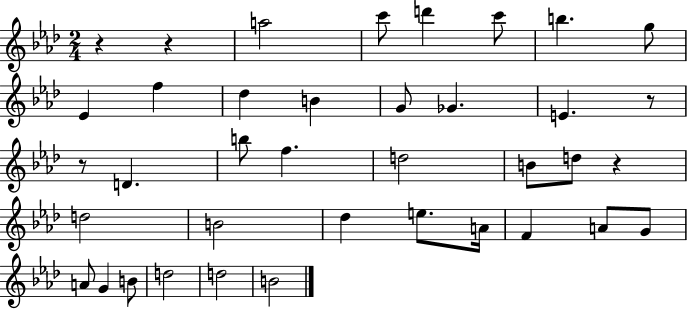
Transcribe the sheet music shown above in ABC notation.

X:1
T:
M:2/4
L:1/8
K:Ab
z2 z2 | =a4 | c' =d'2 c' | =b3 g |
E2 f2 | d2 =B2 | G _G3 | =E3 z |
z =D3 | =b f3 | =d4 | =B =d z2 |
=d4 | =B4 | d2 =e3/2 =A/2 | F2 =A G |
=A G2 =B | =d4 | =d4 | =B4 |]